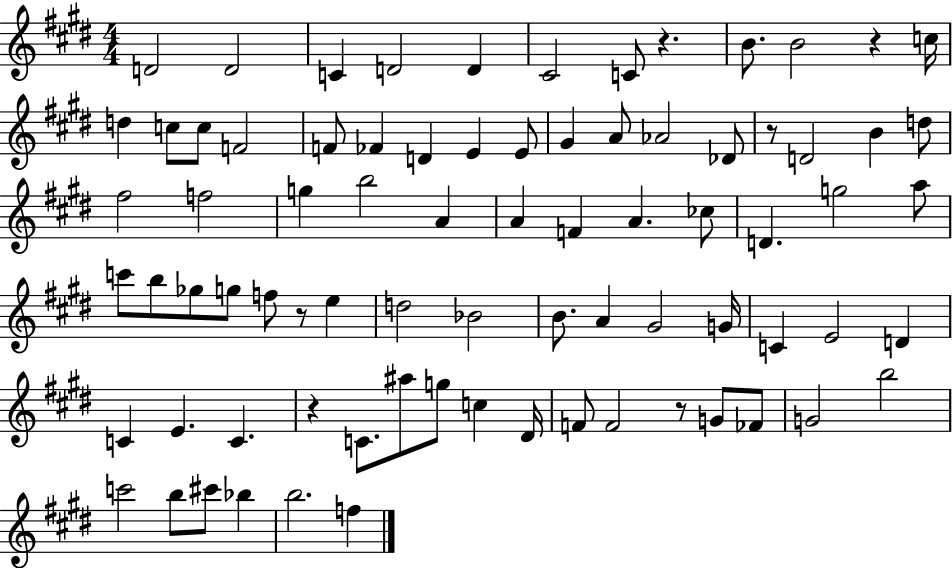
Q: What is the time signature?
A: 4/4